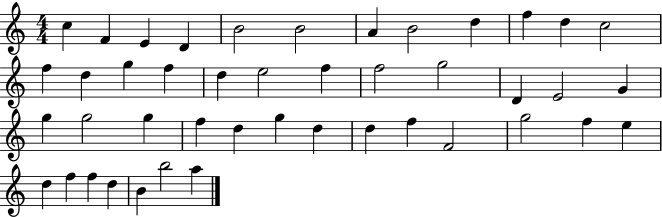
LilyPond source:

{
  \clef treble
  \numericTimeSignature
  \time 4/4
  \key c \major
  c''4 f'4 e'4 d'4 | b'2 b'2 | a'4 b'2 d''4 | f''4 d''4 c''2 | \break f''4 d''4 g''4 f''4 | d''4 e''2 f''4 | f''2 g''2 | d'4 e'2 g'4 | \break g''4 g''2 g''4 | f''4 d''4 g''4 d''4 | d''4 f''4 f'2 | g''2 f''4 e''4 | \break d''4 f''4 f''4 d''4 | b'4 b''2 a''4 | \bar "|."
}